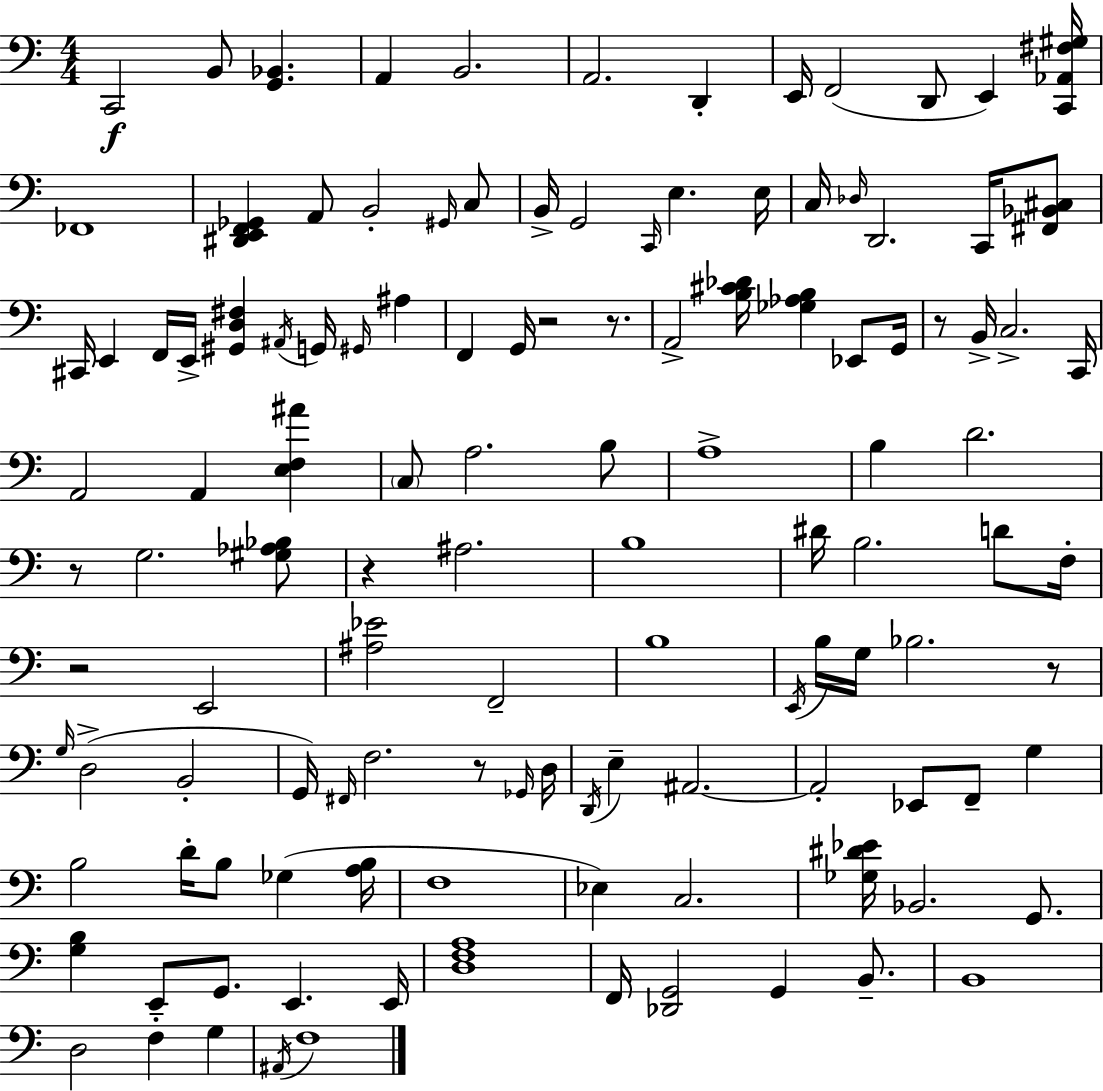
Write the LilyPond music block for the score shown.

{
  \clef bass
  \numericTimeSignature
  \time 4/4
  \key c \major
  c,2\f b,8 <g, bes,>4. | a,4 b,2. | a,2. d,4-. | e,16 f,2( d,8 e,4) <c, aes, fis gis>16 | \break fes,1 | <dis, e, f, ges,>4 a,8 b,2-. \grace { gis,16 } c8 | b,16-> g,2 \grace { c,16 } e4. e16 | c16 \grace { des16 } d,2. c,16 <fis, bes, cis>8 | \break cis,16 e,4 f,16 e,16-> <gis, d fis>4 \acciaccatura { ais,16 } g,16 \grace { gis,16 } ais4 | f,4 g,16 r2 r8. | a,2-> <b cis' des'>16 <ges aes b>4 ees,8 g,16 | r8 b,16-> c2.-> c,16 | \break a,2 a,4 <e f ais'>4 | \parenthesize c8 a2. b8 | a1-> | b4 d'2. | \break r8 g2. <gis aes bes>8 | r4 ais2. | b1 | dis'16 b2. d'8 f16-. | \break r2 e,2 | <ais ees'>2 f,2-- | b1 | \acciaccatura { e,16 } b16 g16 bes2. r8 | \break \grace { g16 } d2->( b,2-. | g,16) \grace { fis,16 } f2. r8 \grace { ges,16 } d16 | \acciaccatura { d,16 } e4-- ais,2.~ | ais,2-. ees,8 f,8-- g4 | \break b2 d'16-. b8 ges4( <a b>16 | f1 | ees4) c2. | <ges dis' ees'>16 bes,2. g,8. | \break <g b>4 e,8-- g,8. e,4. e,16 | <d f a>1 | f,16 <des, g,>2 g,4 b,8.-- | b,1 | \break d2 f4-. g4 | \acciaccatura { ais,16 } f1 | \bar "|."
}